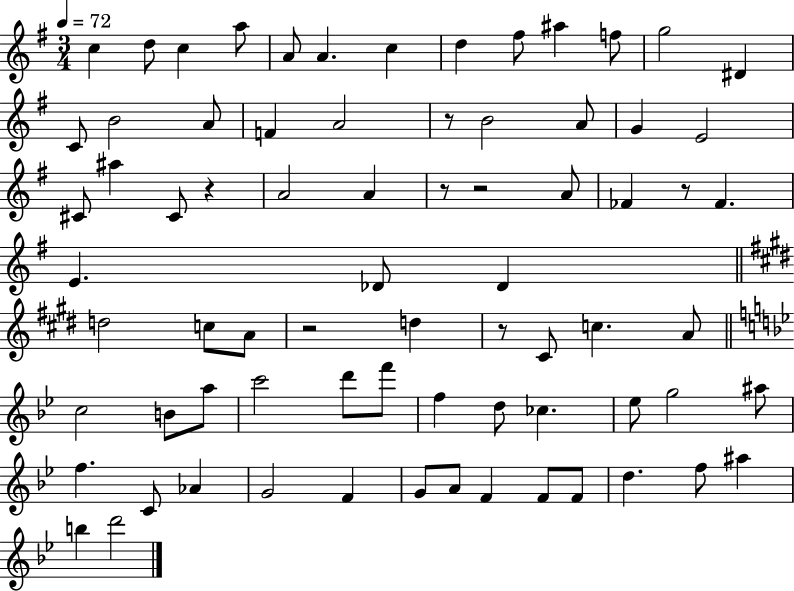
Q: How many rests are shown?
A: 7